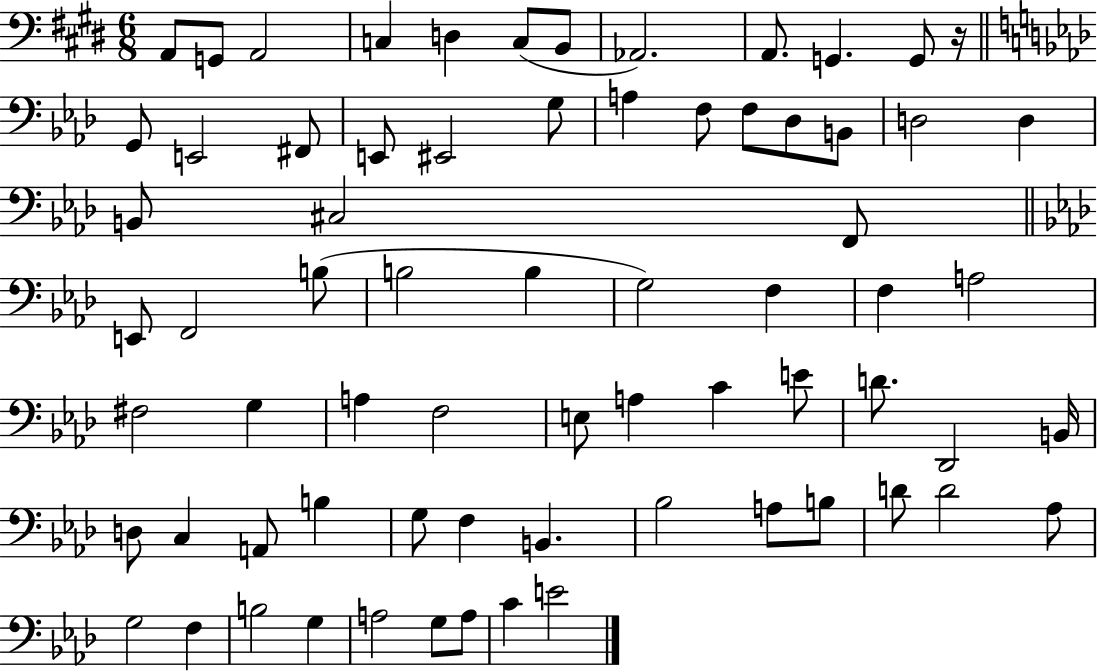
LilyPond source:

{
  \clef bass
  \numericTimeSignature
  \time 6/8
  \key e \major
  a,8 g,8 a,2 | c4 d4 c8( b,8 | aes,2.) | a,8. g,4. g,8 r16 | \break \bar "||" \break \key f \minor g,8 e,2 fis,8 | e,8 eis,2 g8 | a4 f8 f8 des8 b,8 | d2 d4 | \break b,8 cis2 f,8 | \bar "||" \break \key aes \major e,8 f,2 b8( | b2 b4 | g2) f4 | f4 a2 | \break fis2 g4 | a4 f2 | e8 a4 c'4 e'8 | d'8. des,2 b,16 | \break d8 c4 a,8 b4 | g8 f4 b,4. | bes2 a8 b8 | d'8 d'2 aes8 | \break g2 f4 | b2 g4 | a2 g8 a8 | c'4 e'2 | \break \bar "|."
}